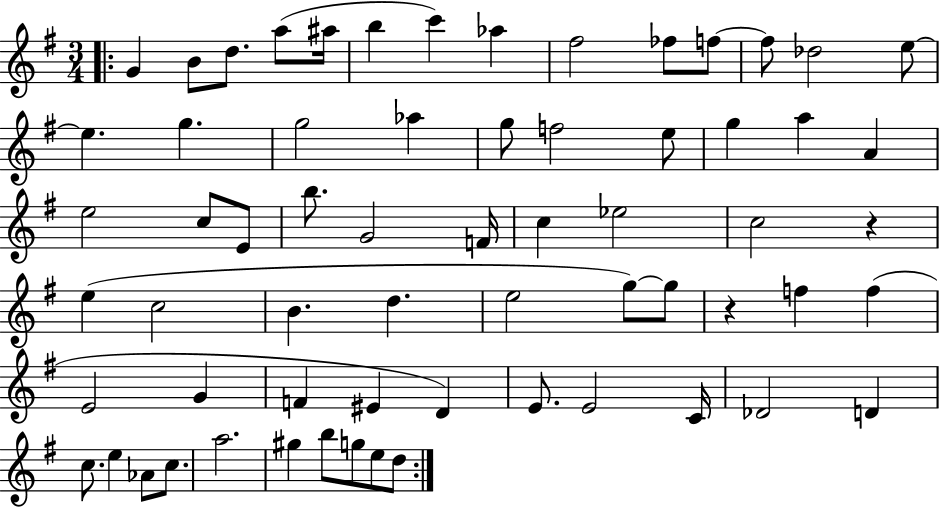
G4/q B4/e D5/e. A5/e A#5/s B5/q C6/q Ab5/q F#5/h Fb5/e F5/e F5/e Db5/h E5/e E5/q. G5/q. G5/h Ab5/q G5/e F5/h E5/e G5/q A5/q A4/q E5/h C5/e E4/e B5/e. G4/h F4/s C5/q Eb5/h C5/h R/q E5/q C5/h B4/q. D5/q. E5/h G5/e G5/e R/q F5/q F5/q E4/h G4/q F4/q E#4/q D4/q E4/e. E4/h C4/s Db4/h D4/q C5/e. E5/q Ab4/e C5/e. A5/h. G#5/q B5/e G5/e E5/e D5/e